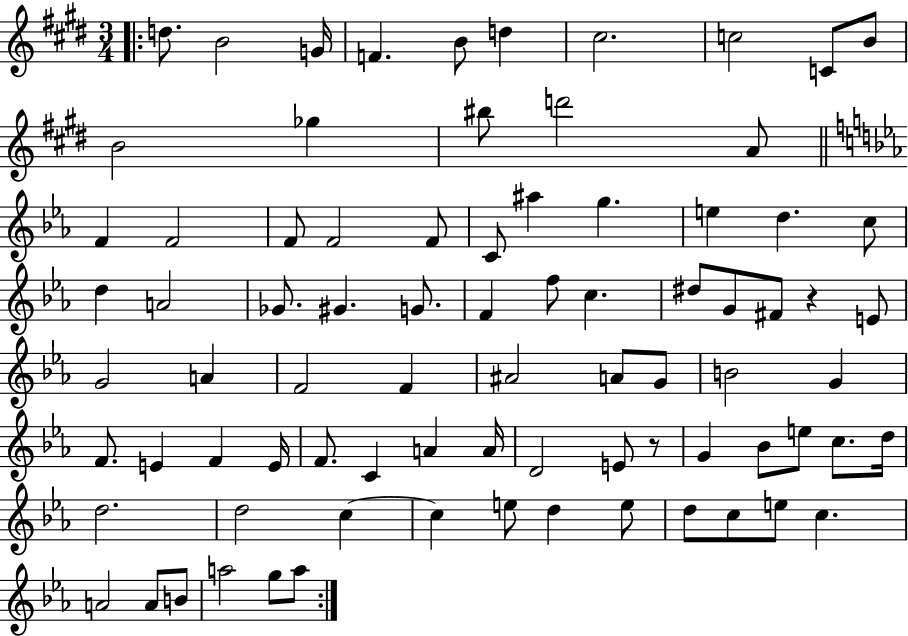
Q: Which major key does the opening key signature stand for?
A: E major